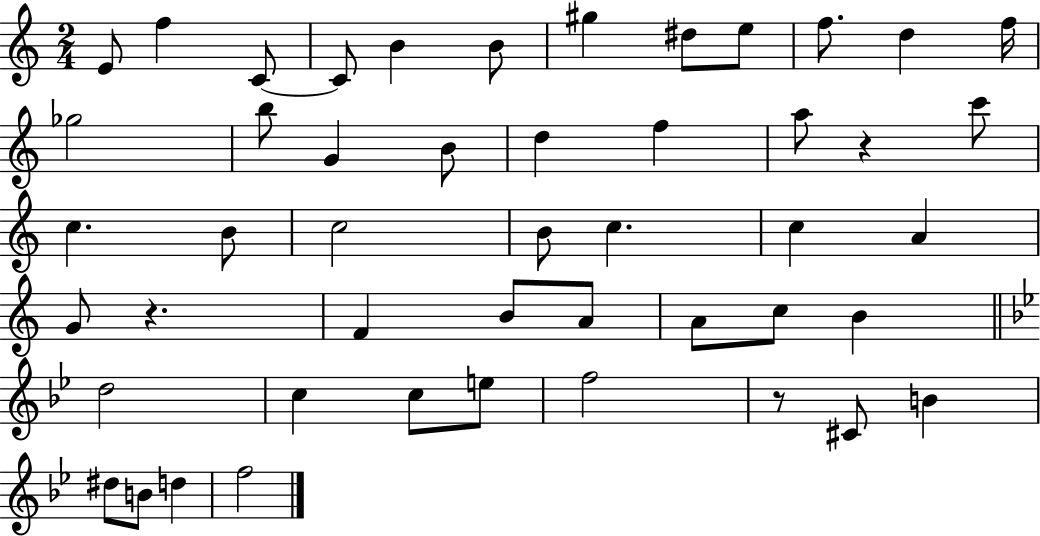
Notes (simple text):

E4/e F5/q C4/e C4/e B4/q B4/e G#5/q D#5/e E5/e F5/e. D5/q F5/s Gb5/h B5/e G4/q B4/e D5/q F5/q A5/e R/q C6/e C5/q. B4/e C5/h B4/e C5/q. C5/q A4/q G4/e R/q. F4/q B4/e A4/e A4/e C5/e B4/q D5/h C5/q C5/e E5/e F5/h R/e C#4/e B4/q D#5/e B4/e D5/q F5/h